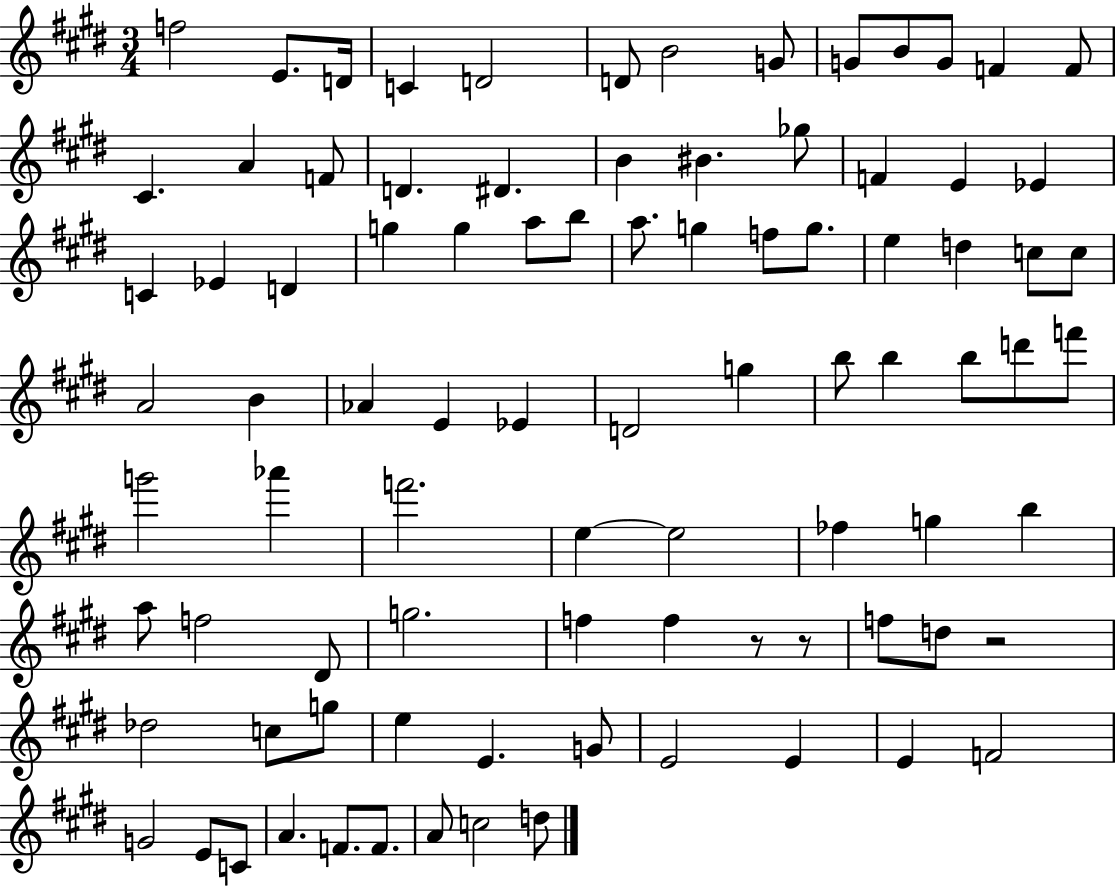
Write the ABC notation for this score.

X:1
T:
M:3/4
L:1/8
K:E
=f4 E3/2 =D/2 | =C2 =D4 | =D B4 =G | =G B =G =F2 =F |
C3 A2 =F | =D3 ^D3 | B2 ^B3 _g | =F2 E2 _E2 |
=C2 _E2 =D2 | =g2 =g2 a b | a3/2 =g2 =f =g3/2 | e2 =d2 =c =c |
A4 B2 | _A2 E2 _E2 | =D4 =g2 | b b2 b =d' =f' |
=g'4 _a'2 | =f'6 | e2- e4 | _f2 =g2 b2 |
a =f4 D | =g6 | =f2 =f2 z z | =f =d z4 |
_d4 =c =g | e2 E3 =G | E4 E2 | E2 =F4 |
=G4 E =C | A3 =F3/2 =F3/2 | A =c4 =d |]